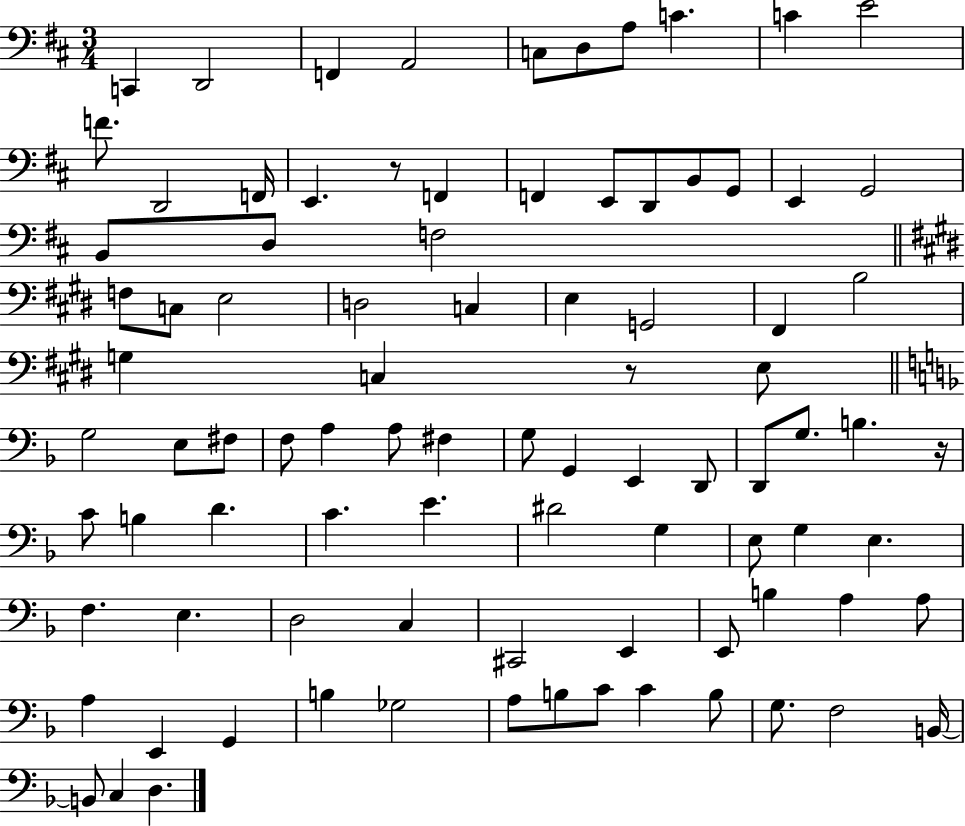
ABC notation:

X:1
T:
M:3/4
L:1/8
K:D clef=bass
=C,,2 D,,4 | =F,,2 A,,4 | =C, D, A, =C3 | =C2 E4 |
=F3/2 D,,4 =F,,/2 | E,,3 z =F,,2 | =F,,2 E,, D,, B,, G,, | E,,2 G,,4 |
B,, D, =F,4 ||
K:E clef=bass
=F, =C, E,4 | =D,4 =C,2 | E,2 =G,,4 | F,,2 B,4 |
=G,2 =C,2 z E, ||
K:Dm clef=bass
G,4 E, ^F, | F, A,2 A, ^F,2 | G, G,,2 E,,2 D,, | D,, G,3/2 =B,3 z/2 |
C =B,2 D3 | C3 E3 | ^D4 G,2 | E, G,2 E,3 |
F,3 E,3 | D,4 C,2 | ^C,,4 E,,2 | E,, =B,2 A,2 A, |
A,2 E,,2 G,,2 | =B,2 _G,4 | A, =B, C C2 =B, | G,3/2 F,4 =B,,/2- |
=B,, C,2 D,3 |]